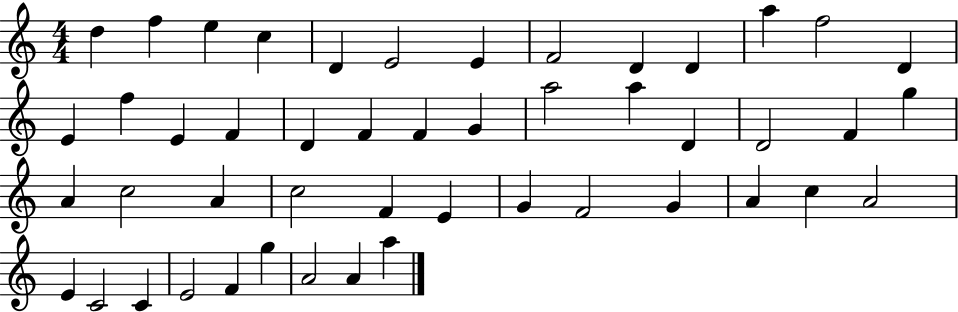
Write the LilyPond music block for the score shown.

{
  \clef treble
  \numericTimeSignature
  \time 4/4
  \key c \major
  d''4 f''4 e''4 c''4 | d'4 e'2 e'4 | f'2 d'4 d'4 | a''4 f''2 d'4 | \break e'4 f''4 e'4 f'4 | d'4 f'4 f'4 g'4 | a''2 a''4 d'4 | d'2 f'4 g''4 | \break a'4 c''2 a'4 | c''2 f'4 e'4 | g'4 f'2 g'4 | a'4 c''4 a'2 | \break e'4 c'2 c'4 | e'2 f'4 g''4 | a'2 a'4 a''4 | \bar "|."
}